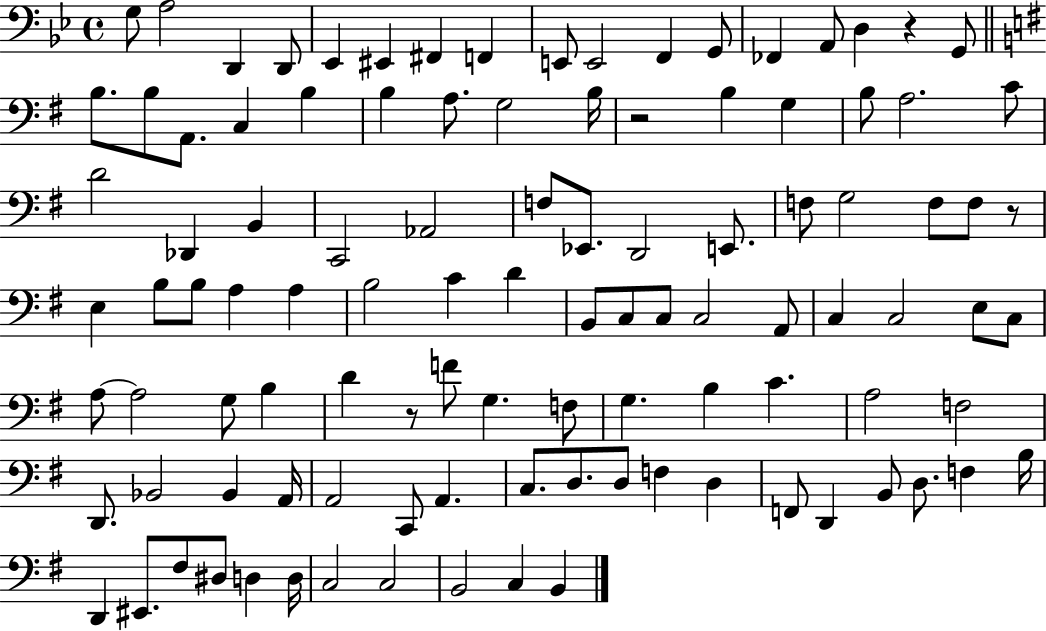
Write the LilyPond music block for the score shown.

{
  \clef bass
  \time 4/4
  \defaultTimeSignature
  \key bes \major
  g8 a2 d,4 d,8 | ees,4 eis,4 fis,4 f,4 | e,8 e,2 f,4 g,8 | fes,4 a,8 d4 r4 g,8 | \break \bar "||" \break \key g \major b8. b8 a,8. c4 b4 | b4 a8. g2 b16 | r2 b4 g4 | b8 a2. c'8 | \break d'2 des,4 b,4 | c,2 aes,2 | f8 ees,8. d,2 e,8. | f8 g2 f8 f8 r8 | \break e4 b8 b8 a4 a4 | b2 c'4 d'4 | b,8 c8 c8 c2 a,8 | c4 c2 e8 c8 | \break a8~ a2 g8 b4 | d'4 r8 f'8 g4. f8 | g4. b4 c'4. | a2 f2 | \break d,8. bes,2 bes,4 a,16 | a,2 c,8 a,4. | c8. d8. d8 f4 d4 | f,8 d,4 b,8 d8. f4 b16 | \break d,4 eis,8. fis8 dis8 d4 d16 | c2 c2 | b,2 c4 b,4 | \bar "|."
}